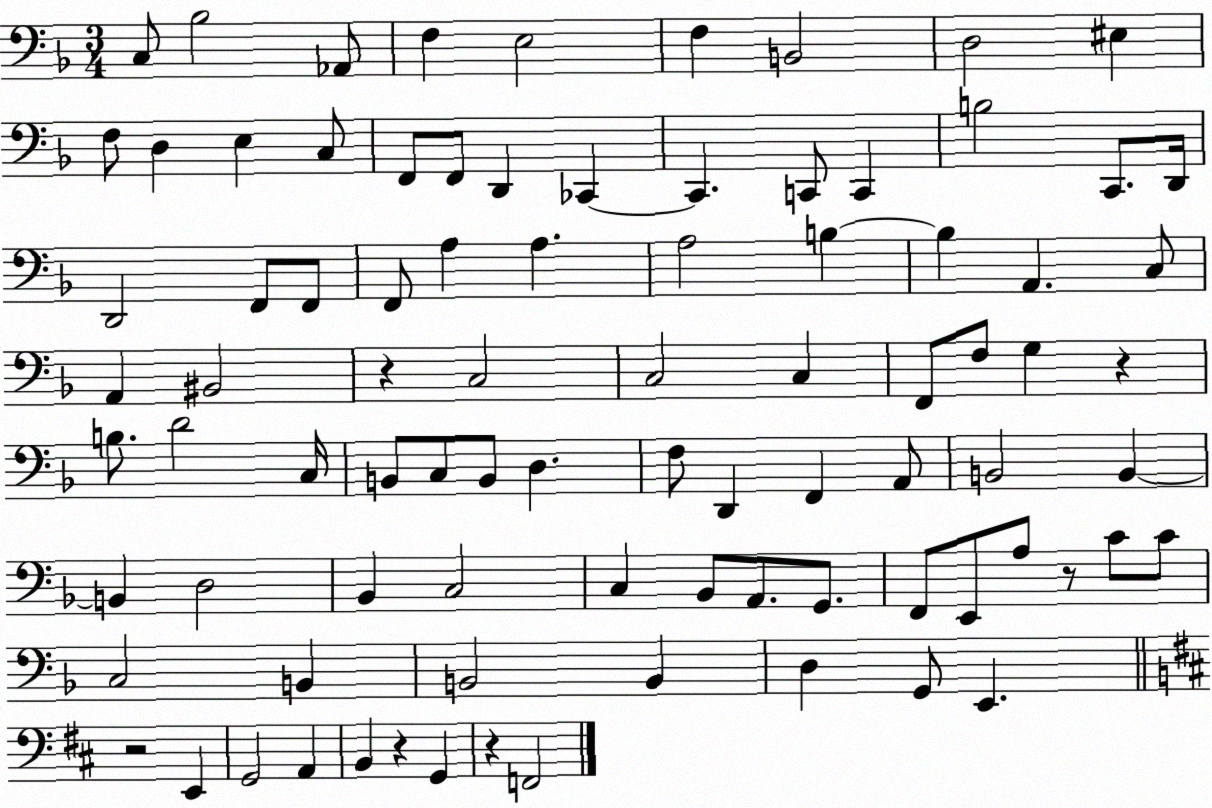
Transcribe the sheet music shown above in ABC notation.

X:1
T:
M:3/4
L:1/8
K:F clef=bass
C, B,4 _A,, | F,2 E,4 | F,2 =B,,4 | D,4 ^E,2 |
F, D,2 E,2 C, | F,, F,, D,,2 _C,,2- | _C,,3 =C,, =C,,2 | =B,4 C,,3/2 D,,/2 |
D,,4 F,, F,, | F,, A,2 A,3 | A,4 =B,2- | =B,2 A,,3 C, |
A,,2 ^B,,4 | z2 C,4 | C,4 C,2 | F,, F, G,2 z2 |
=B,3/2 D4 C,/2 | =B,, C, =B,, D,3 | F, D,,2 F,,2 A,, | =B,,4 =B,,2- |
=B,,2 D,4 | B,,2 C,4 | C,2 B,, A,,3/2 G,,3/2 | F,, E,, A, z C C |
C,4 =B,,2 | =B,,4 =B,,2 | D,2 G,, E,,3 ||
K:Bm clef=bass
z4 E,,2 | G,,4 A,,2 | B,,2 z2 G,,2 | z2 =F,,4 |]